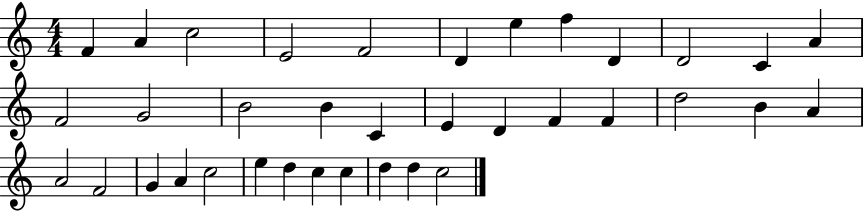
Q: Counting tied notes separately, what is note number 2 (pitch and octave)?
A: A4